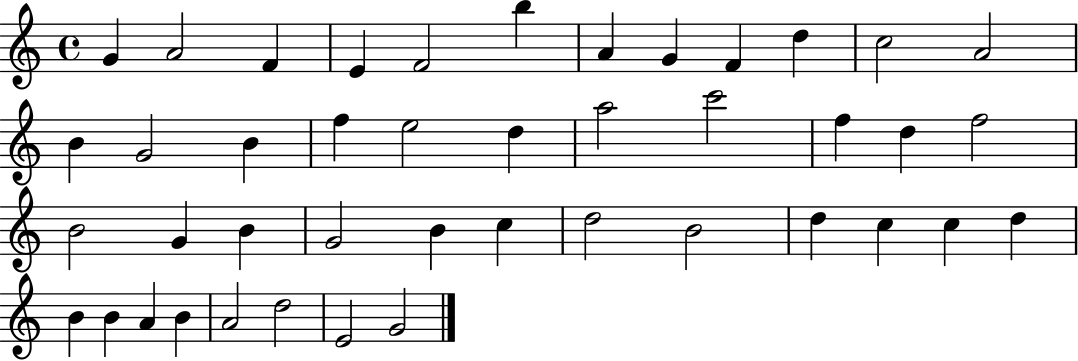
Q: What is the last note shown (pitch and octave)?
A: G4